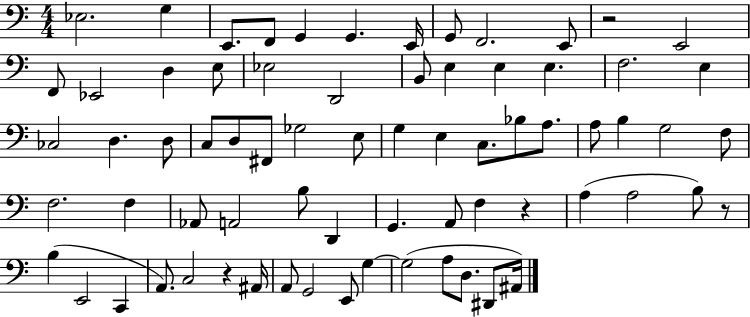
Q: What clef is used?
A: bass